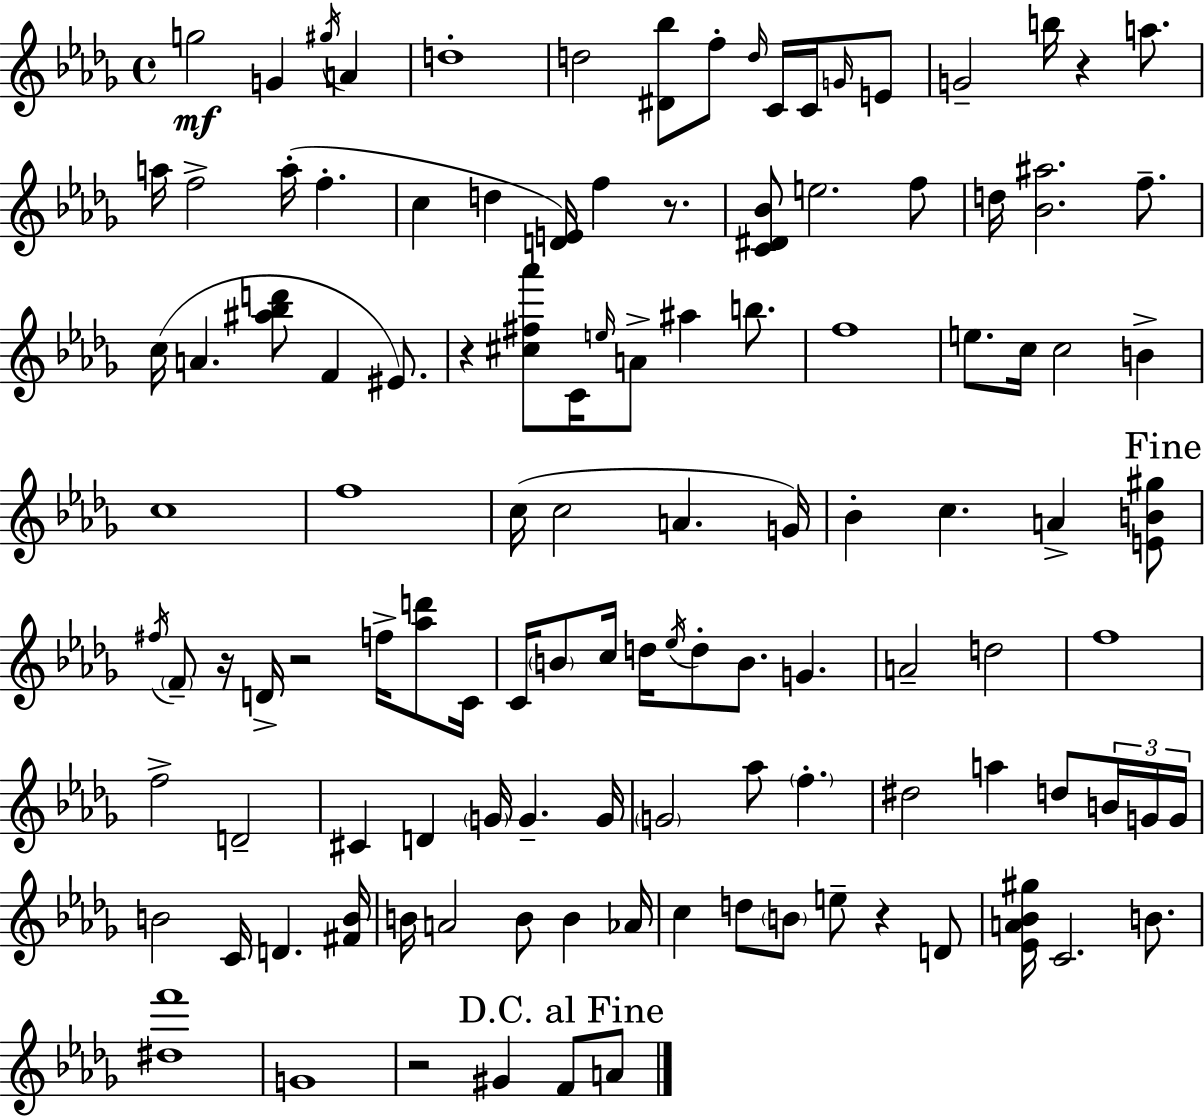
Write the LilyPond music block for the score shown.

{
  \clef treble
  \time 4/4
  \defaultTimeSignature
  \key bes \minor
  g''2\mf g'4 \acciaccatura { gis''16 } a'4 | d''1-. | d''2 <dis' bes''>8 f''8-. \grace { d''16 } c'16 c'16 \grace { g'16 } e'8 | g'2-- b''16 r4 a''8. | \break a''16 f''2-> a''16-.( f''4.-. | c''4 d''4 <d' e'>16) f''4 r8. | <c' dis' bes'>8 e''2. f''8 | d''16 <bes' ais''>2. f''8.-- | \break c''16( a'4. <ais'' bes'' d'''>8 f'4 eis'8.) | r4 <cis'' fis'' aes'''>8 c'16 \grace { e''16 } a'8-> ais''4 b''8. | f''1 | e''8. c''16 c''2 b'4-> | \break c''1 | f''1 | c''16( c''2 a'4. g'16) | bes'4-. c''4. a'4-> <e' b' gis''>8 | \break \once \override Score.RehearsalMark.break-visibility = #begin-of-line-invisible \once \override Score.RehearsalMark.self-alignment-X = #RIGHT \mark "Fine" \acciaccatura { fis''16 } \parenthesize f'8-- r16 d'16-> r2 f''16-> <aes'' d'''>8 c'16 | c'16 \parenthesize b'8 c''16 d''16 \acciaccatura { ees''16 } d''8-. b'8. g'4. | a'2-- d''2 | f''1 | \break f''2-> d'2-- | cis'4 d'4 \parenthesize g'16 g'4.-- g'16 | \parenthesize g'2 aes''8 \parenthesize f''4.-. | dis''2 a''4 d''8 \tuplet 3/2 { b'16 g'16 g'16 } | \break b'2 c'16 d'4. <fis' b'>16 | b'16 a'2 b'8 b'4 aes'16 | c''4 d''8 \parenthesize b'8 e''8-- r4 d'8 | <ees' a' bes' gis''>16 c'2. b'8. | \break <dis'' f'''>1 | g'1 | r2 gis'4 f'8 a'8 | \once \override Score.RehearsalMark.break-visibility = #begin-of-line-invisible \once \override Score.RehearsalMark.self-alignment-X = #RIGHT \mark "D.C. al Fine" \bar "|."
}